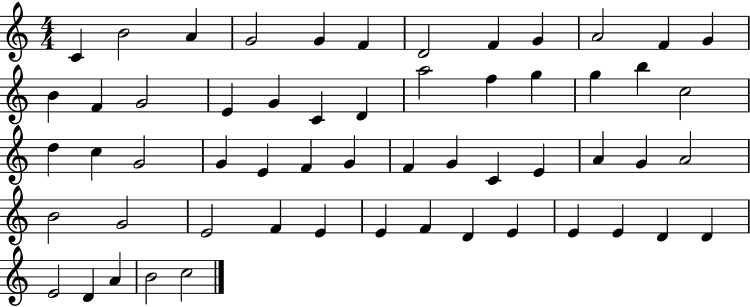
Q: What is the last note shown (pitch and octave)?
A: C5